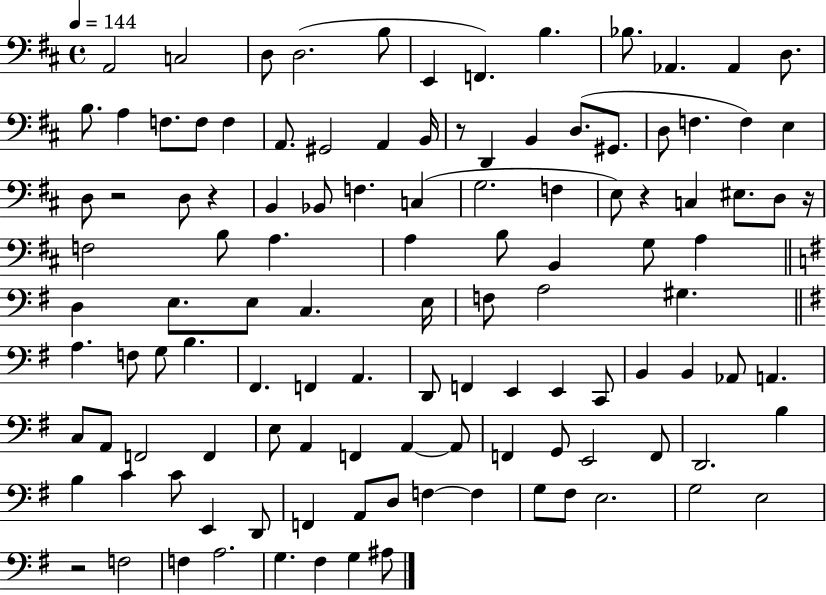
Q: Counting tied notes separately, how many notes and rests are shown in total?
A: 116